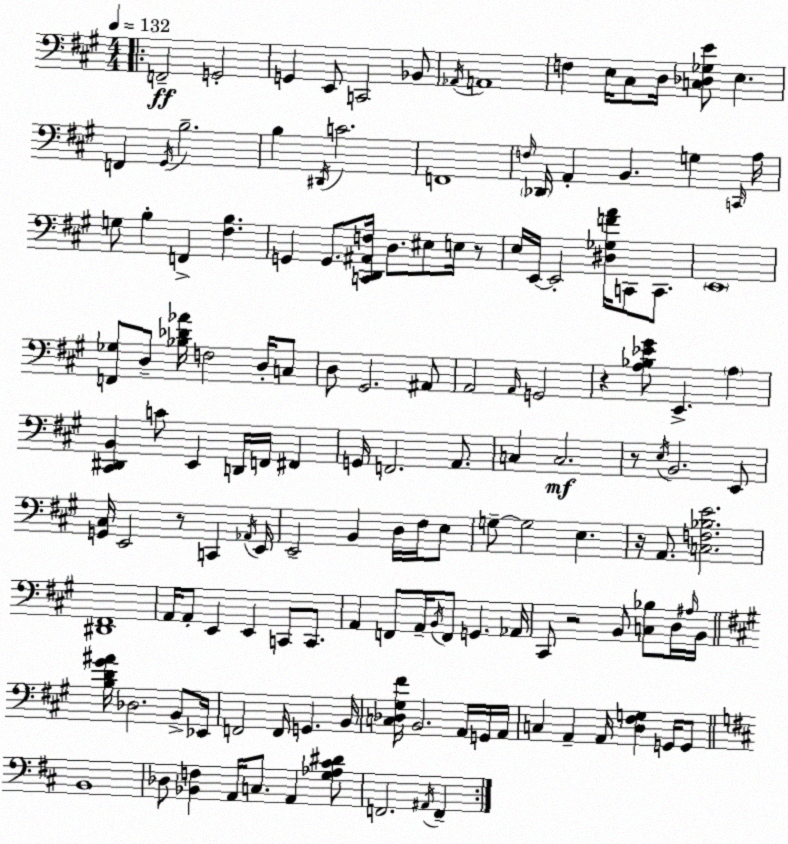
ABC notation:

X:1
T:
M:4/4
L:1/8
Q:1/4=132
K:A clef=bass
|: !ff!!tenuto!=F,,4 .=G,,4 | =G,,2 E,, =C,,4 _B,, | {/_A,,/2} =A,,8 | =F,2 E,/2 C, D,/2 [=C,_D,_G,E] E,3 |
=F,,2 {/G,,/2} !tenuto!B,6 | B,2 {/^D,,/2} =C6 | =F,,8 | {=F,/2} _D,,/2 .A,,2 B,,3 =G,2 {=C,,/2} A,/2 |
=G, .B,2 !accent!=F,,2 [^F,B,]3 | =G,,2 =G,,3/2 [=C,,D,,^A,,=F,]/2 D,3/2 ^E, =E,/2 z | E,/2 E,,/2- .E,,4 [^D,_G,=FA]/2 =C,, =C,,3/2 | E,,8 |
[=F,,_G,] !tenuto!D, [_B,_D_A]/2 =F,4 .=D,/2 =C, | D, G,,6 ^A,, | A,,4 {A,,/2} =G,,4 | z2 [A,_B,_EG] !accent!=E,,3 A,2 |
[C,,^D,,B,,]2 =C E,,2 =D,,/2 =F,,/2 ^F,,2 | =G,,/2 =F,,6 A,,3/2 | =C,2 !mf!=C,6 | z {/E,/2} B,,6 E,, |
[=G,,C,]/2 E,,4 z =C,,2 {/_A,,/2} E,,/2 | !tenuto!E,,4 B,,2 D,/2 F,/2 E, | !tenuto!=G,- =G,4 E,3 | z/2 A,,3/2 [=C,=F,_B,E]6 |
[^D,,F,,]8 | A,,/2 .A,, E,,2 E,,2 =C,, =C,,3/2 | A,,2 =F,, !tenuto!A,,/2 {/B,,/2} =F,, =G,,3 _A,,/2 | C,, z4 B,, [=C,_B,] D,/2 {^A,/2} =B,,/2 ||
K:A clef=bass
[B,DG^A]/2 _D,6 !accent!B,, _E,,/2 | =F,,4 =F,,/2 =G,,3 B,,/2 | [=C,_D,G,F]/2 B,,6 A,,/2 =G,,/2 A,,/2 | =C,2 !tenuto!A,,2 A,,/2 [D,F,=G,]2 =G,,/2 =G,, ||
K:D clef=bass
B,,8 | _D, [_B,,=F,]2 A,,/2 =C,3/2 A,,2 [G,_A,^C^D] | =F,,6 {/^A,,/2} !tenuto!=F,,2 :|